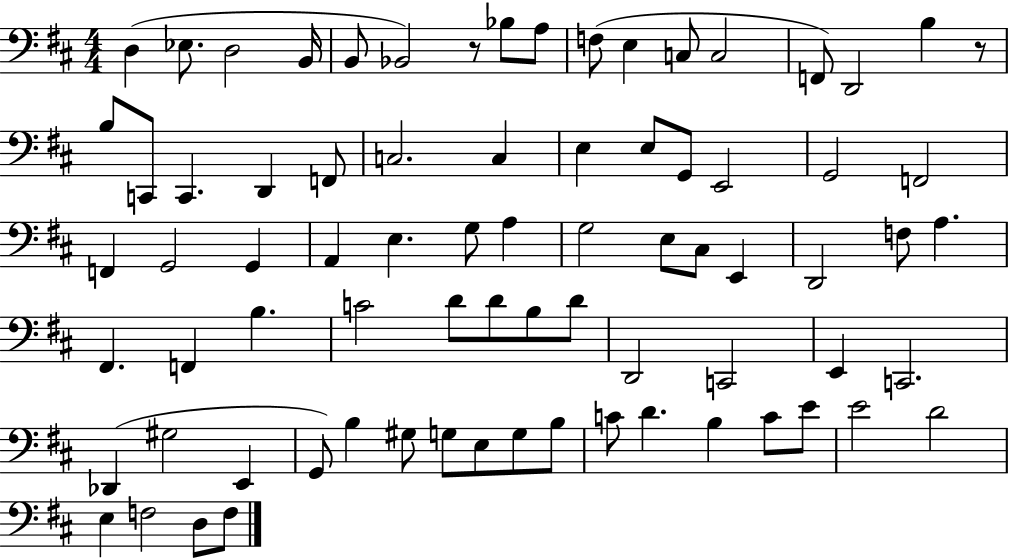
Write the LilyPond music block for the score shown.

{
  \clef bass
  \numericTimeSignature
  \time 4/4
  \key d \major
  d4( ees8. d2 b,16 | b,8 bes,2) r8 bes8 a8 | f8( e4 c8 c2 | f,8) d,2 b4 r8 | \break b8 c,8 c,4. d,4 f,8 | c2. c4 | e4 e8 g,8 e,2 | g,2 f,2 | \break f,4 g,2 g,4 | a,4 e4. g8 a4 | g2 e8 cis8 e,4 | d,2 f8 a4. | \break fis,4. f,4 b4. | c'2 d'8 d'8 b8 d'8 | d,2 c,2 | e,4 c,2. | \break des,4( gis2 e,4 | g,8) b4 gis8 g8 e8 g8 b8 | c'8 d'4. b4 c'8 e'8 | e'2 d'2 | \break e4 f2 d8 f8 | \bar "|."
}